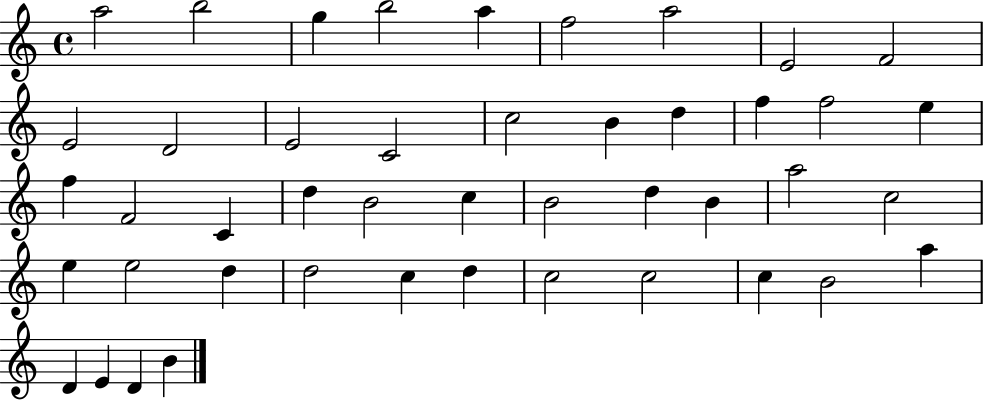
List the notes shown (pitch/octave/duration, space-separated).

A5/h B5/h G5/q B5/h A5/q F5/h A5/h E4/h F4/h E4/h D4/h E4/h C4/h C5/h B4/q D5/q F5/q F5/h E5/q F5/q F4/h C4/q D5/q B4/h C5/q B4/h D5/q B4/q A5/h C5/h E5/q E5/h D5/q D5/h C5/q D5/q C5/h C5/h C5/q B4/h A5/q D4/q E4/q D4/q B4/q